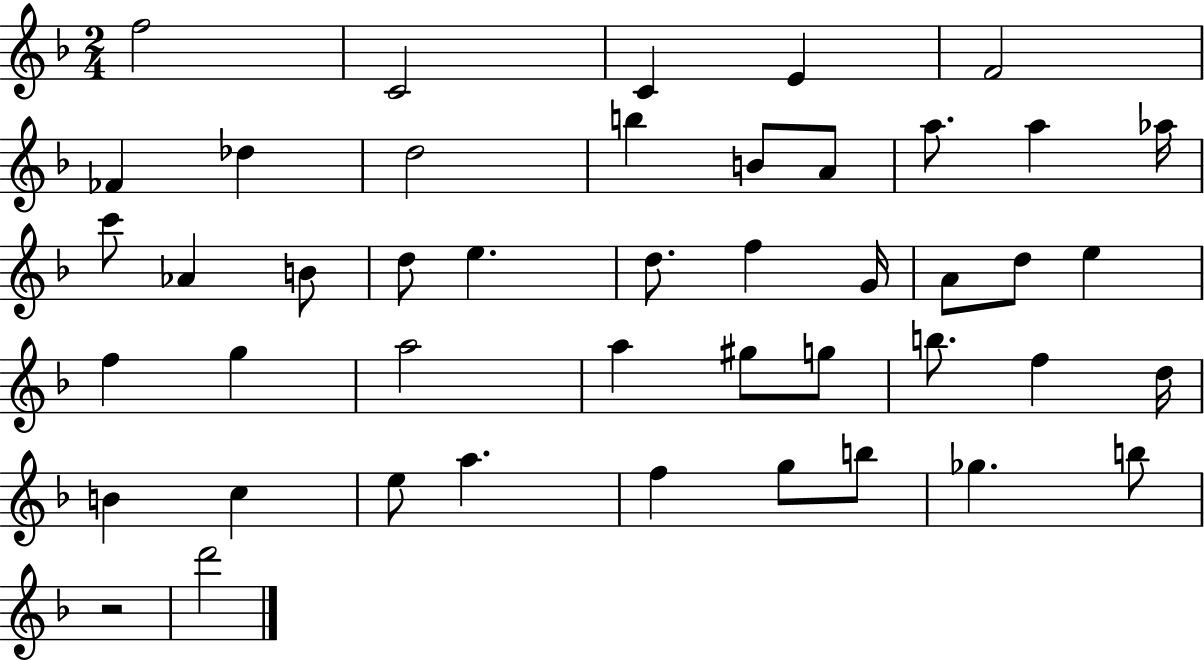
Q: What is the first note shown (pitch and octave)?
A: F5